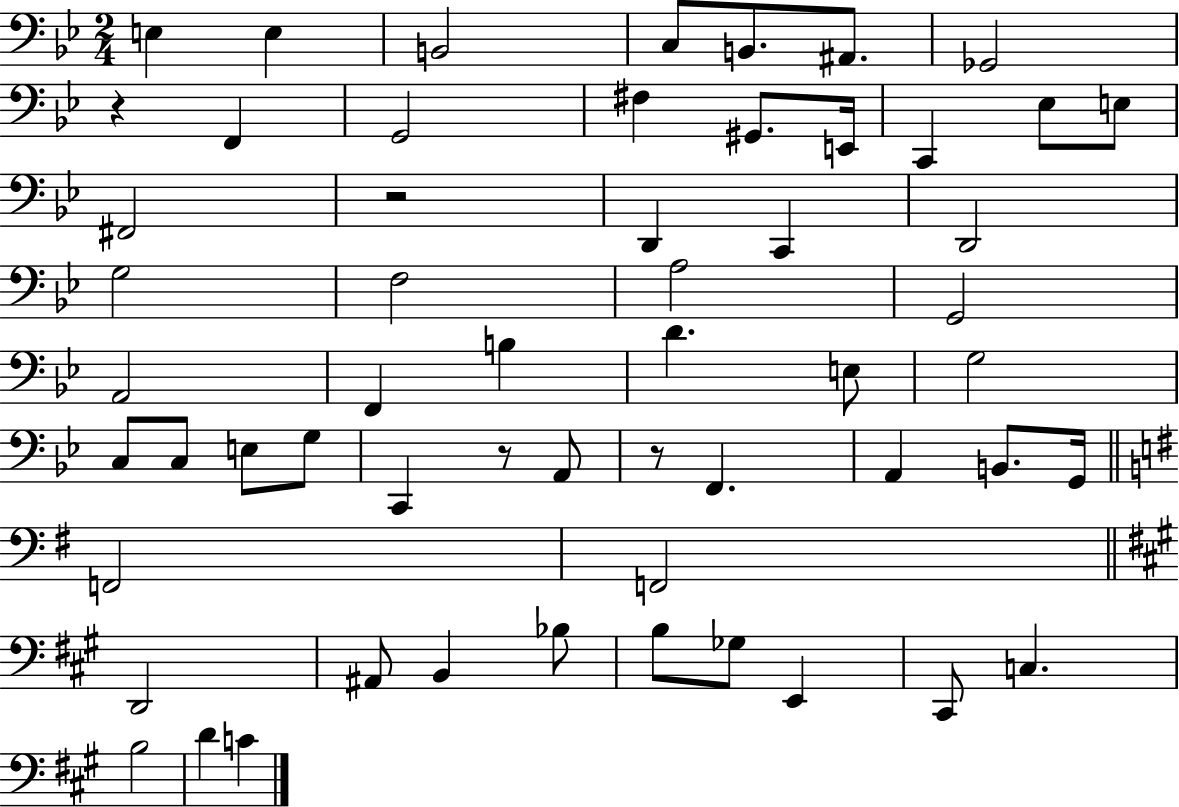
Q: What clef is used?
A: bass